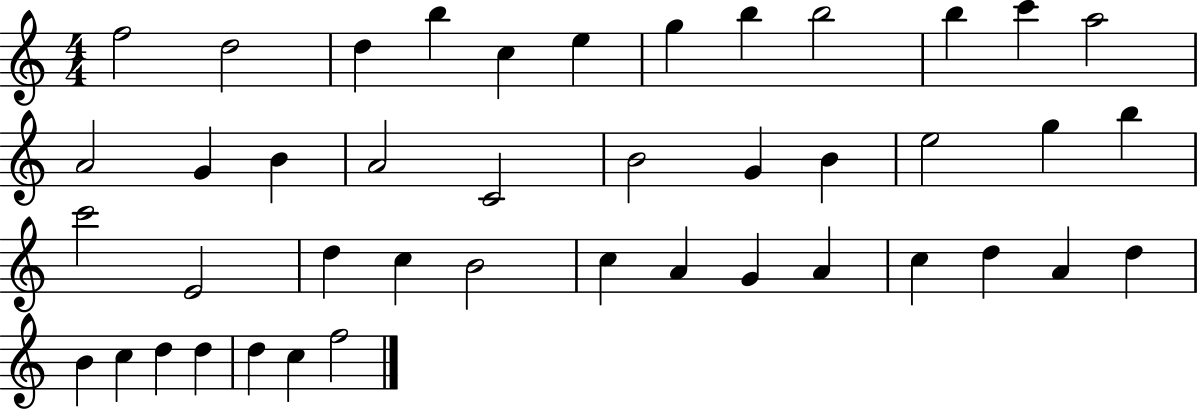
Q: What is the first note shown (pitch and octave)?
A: F5